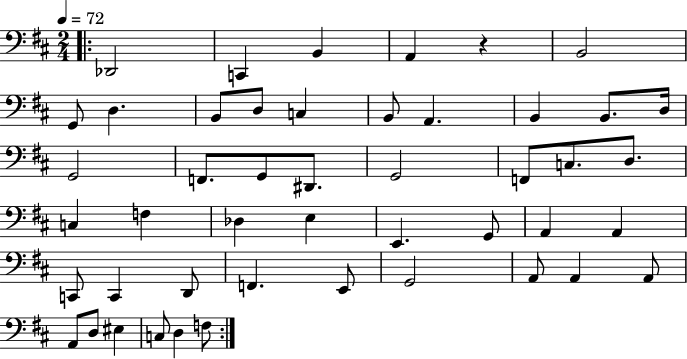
{
  \clef bass
  \numericTimeSignature
  \time 2/4
  \key d \major
  \tempo 4 = 72
  \repeat volta 2 { \bar ".|:" des,2 | c,4 b,4 | a,4 r4 | b,2 | \break g,8 d4. | b,8 d8 c4 | b,8 a,4. | b,4 b,8. d16 | \break g,2 | f,8. g,8 dis,8. | g,2 | f,8 c8. d8. | \break c4 f4 | des4 e4 | e,4. g,8 | a,4 a,4 | \break c,8 c,4 d,8 | f,4. e,8 | g,2 | a,8 a,4 a,8 | \break a,8 d8 eis4 | c8 d4 f8 | }
}